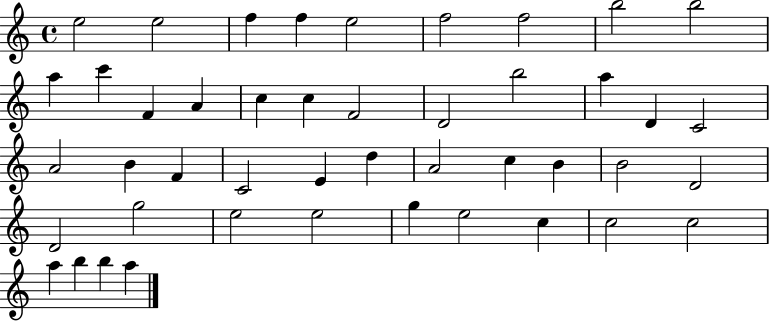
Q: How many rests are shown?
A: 0